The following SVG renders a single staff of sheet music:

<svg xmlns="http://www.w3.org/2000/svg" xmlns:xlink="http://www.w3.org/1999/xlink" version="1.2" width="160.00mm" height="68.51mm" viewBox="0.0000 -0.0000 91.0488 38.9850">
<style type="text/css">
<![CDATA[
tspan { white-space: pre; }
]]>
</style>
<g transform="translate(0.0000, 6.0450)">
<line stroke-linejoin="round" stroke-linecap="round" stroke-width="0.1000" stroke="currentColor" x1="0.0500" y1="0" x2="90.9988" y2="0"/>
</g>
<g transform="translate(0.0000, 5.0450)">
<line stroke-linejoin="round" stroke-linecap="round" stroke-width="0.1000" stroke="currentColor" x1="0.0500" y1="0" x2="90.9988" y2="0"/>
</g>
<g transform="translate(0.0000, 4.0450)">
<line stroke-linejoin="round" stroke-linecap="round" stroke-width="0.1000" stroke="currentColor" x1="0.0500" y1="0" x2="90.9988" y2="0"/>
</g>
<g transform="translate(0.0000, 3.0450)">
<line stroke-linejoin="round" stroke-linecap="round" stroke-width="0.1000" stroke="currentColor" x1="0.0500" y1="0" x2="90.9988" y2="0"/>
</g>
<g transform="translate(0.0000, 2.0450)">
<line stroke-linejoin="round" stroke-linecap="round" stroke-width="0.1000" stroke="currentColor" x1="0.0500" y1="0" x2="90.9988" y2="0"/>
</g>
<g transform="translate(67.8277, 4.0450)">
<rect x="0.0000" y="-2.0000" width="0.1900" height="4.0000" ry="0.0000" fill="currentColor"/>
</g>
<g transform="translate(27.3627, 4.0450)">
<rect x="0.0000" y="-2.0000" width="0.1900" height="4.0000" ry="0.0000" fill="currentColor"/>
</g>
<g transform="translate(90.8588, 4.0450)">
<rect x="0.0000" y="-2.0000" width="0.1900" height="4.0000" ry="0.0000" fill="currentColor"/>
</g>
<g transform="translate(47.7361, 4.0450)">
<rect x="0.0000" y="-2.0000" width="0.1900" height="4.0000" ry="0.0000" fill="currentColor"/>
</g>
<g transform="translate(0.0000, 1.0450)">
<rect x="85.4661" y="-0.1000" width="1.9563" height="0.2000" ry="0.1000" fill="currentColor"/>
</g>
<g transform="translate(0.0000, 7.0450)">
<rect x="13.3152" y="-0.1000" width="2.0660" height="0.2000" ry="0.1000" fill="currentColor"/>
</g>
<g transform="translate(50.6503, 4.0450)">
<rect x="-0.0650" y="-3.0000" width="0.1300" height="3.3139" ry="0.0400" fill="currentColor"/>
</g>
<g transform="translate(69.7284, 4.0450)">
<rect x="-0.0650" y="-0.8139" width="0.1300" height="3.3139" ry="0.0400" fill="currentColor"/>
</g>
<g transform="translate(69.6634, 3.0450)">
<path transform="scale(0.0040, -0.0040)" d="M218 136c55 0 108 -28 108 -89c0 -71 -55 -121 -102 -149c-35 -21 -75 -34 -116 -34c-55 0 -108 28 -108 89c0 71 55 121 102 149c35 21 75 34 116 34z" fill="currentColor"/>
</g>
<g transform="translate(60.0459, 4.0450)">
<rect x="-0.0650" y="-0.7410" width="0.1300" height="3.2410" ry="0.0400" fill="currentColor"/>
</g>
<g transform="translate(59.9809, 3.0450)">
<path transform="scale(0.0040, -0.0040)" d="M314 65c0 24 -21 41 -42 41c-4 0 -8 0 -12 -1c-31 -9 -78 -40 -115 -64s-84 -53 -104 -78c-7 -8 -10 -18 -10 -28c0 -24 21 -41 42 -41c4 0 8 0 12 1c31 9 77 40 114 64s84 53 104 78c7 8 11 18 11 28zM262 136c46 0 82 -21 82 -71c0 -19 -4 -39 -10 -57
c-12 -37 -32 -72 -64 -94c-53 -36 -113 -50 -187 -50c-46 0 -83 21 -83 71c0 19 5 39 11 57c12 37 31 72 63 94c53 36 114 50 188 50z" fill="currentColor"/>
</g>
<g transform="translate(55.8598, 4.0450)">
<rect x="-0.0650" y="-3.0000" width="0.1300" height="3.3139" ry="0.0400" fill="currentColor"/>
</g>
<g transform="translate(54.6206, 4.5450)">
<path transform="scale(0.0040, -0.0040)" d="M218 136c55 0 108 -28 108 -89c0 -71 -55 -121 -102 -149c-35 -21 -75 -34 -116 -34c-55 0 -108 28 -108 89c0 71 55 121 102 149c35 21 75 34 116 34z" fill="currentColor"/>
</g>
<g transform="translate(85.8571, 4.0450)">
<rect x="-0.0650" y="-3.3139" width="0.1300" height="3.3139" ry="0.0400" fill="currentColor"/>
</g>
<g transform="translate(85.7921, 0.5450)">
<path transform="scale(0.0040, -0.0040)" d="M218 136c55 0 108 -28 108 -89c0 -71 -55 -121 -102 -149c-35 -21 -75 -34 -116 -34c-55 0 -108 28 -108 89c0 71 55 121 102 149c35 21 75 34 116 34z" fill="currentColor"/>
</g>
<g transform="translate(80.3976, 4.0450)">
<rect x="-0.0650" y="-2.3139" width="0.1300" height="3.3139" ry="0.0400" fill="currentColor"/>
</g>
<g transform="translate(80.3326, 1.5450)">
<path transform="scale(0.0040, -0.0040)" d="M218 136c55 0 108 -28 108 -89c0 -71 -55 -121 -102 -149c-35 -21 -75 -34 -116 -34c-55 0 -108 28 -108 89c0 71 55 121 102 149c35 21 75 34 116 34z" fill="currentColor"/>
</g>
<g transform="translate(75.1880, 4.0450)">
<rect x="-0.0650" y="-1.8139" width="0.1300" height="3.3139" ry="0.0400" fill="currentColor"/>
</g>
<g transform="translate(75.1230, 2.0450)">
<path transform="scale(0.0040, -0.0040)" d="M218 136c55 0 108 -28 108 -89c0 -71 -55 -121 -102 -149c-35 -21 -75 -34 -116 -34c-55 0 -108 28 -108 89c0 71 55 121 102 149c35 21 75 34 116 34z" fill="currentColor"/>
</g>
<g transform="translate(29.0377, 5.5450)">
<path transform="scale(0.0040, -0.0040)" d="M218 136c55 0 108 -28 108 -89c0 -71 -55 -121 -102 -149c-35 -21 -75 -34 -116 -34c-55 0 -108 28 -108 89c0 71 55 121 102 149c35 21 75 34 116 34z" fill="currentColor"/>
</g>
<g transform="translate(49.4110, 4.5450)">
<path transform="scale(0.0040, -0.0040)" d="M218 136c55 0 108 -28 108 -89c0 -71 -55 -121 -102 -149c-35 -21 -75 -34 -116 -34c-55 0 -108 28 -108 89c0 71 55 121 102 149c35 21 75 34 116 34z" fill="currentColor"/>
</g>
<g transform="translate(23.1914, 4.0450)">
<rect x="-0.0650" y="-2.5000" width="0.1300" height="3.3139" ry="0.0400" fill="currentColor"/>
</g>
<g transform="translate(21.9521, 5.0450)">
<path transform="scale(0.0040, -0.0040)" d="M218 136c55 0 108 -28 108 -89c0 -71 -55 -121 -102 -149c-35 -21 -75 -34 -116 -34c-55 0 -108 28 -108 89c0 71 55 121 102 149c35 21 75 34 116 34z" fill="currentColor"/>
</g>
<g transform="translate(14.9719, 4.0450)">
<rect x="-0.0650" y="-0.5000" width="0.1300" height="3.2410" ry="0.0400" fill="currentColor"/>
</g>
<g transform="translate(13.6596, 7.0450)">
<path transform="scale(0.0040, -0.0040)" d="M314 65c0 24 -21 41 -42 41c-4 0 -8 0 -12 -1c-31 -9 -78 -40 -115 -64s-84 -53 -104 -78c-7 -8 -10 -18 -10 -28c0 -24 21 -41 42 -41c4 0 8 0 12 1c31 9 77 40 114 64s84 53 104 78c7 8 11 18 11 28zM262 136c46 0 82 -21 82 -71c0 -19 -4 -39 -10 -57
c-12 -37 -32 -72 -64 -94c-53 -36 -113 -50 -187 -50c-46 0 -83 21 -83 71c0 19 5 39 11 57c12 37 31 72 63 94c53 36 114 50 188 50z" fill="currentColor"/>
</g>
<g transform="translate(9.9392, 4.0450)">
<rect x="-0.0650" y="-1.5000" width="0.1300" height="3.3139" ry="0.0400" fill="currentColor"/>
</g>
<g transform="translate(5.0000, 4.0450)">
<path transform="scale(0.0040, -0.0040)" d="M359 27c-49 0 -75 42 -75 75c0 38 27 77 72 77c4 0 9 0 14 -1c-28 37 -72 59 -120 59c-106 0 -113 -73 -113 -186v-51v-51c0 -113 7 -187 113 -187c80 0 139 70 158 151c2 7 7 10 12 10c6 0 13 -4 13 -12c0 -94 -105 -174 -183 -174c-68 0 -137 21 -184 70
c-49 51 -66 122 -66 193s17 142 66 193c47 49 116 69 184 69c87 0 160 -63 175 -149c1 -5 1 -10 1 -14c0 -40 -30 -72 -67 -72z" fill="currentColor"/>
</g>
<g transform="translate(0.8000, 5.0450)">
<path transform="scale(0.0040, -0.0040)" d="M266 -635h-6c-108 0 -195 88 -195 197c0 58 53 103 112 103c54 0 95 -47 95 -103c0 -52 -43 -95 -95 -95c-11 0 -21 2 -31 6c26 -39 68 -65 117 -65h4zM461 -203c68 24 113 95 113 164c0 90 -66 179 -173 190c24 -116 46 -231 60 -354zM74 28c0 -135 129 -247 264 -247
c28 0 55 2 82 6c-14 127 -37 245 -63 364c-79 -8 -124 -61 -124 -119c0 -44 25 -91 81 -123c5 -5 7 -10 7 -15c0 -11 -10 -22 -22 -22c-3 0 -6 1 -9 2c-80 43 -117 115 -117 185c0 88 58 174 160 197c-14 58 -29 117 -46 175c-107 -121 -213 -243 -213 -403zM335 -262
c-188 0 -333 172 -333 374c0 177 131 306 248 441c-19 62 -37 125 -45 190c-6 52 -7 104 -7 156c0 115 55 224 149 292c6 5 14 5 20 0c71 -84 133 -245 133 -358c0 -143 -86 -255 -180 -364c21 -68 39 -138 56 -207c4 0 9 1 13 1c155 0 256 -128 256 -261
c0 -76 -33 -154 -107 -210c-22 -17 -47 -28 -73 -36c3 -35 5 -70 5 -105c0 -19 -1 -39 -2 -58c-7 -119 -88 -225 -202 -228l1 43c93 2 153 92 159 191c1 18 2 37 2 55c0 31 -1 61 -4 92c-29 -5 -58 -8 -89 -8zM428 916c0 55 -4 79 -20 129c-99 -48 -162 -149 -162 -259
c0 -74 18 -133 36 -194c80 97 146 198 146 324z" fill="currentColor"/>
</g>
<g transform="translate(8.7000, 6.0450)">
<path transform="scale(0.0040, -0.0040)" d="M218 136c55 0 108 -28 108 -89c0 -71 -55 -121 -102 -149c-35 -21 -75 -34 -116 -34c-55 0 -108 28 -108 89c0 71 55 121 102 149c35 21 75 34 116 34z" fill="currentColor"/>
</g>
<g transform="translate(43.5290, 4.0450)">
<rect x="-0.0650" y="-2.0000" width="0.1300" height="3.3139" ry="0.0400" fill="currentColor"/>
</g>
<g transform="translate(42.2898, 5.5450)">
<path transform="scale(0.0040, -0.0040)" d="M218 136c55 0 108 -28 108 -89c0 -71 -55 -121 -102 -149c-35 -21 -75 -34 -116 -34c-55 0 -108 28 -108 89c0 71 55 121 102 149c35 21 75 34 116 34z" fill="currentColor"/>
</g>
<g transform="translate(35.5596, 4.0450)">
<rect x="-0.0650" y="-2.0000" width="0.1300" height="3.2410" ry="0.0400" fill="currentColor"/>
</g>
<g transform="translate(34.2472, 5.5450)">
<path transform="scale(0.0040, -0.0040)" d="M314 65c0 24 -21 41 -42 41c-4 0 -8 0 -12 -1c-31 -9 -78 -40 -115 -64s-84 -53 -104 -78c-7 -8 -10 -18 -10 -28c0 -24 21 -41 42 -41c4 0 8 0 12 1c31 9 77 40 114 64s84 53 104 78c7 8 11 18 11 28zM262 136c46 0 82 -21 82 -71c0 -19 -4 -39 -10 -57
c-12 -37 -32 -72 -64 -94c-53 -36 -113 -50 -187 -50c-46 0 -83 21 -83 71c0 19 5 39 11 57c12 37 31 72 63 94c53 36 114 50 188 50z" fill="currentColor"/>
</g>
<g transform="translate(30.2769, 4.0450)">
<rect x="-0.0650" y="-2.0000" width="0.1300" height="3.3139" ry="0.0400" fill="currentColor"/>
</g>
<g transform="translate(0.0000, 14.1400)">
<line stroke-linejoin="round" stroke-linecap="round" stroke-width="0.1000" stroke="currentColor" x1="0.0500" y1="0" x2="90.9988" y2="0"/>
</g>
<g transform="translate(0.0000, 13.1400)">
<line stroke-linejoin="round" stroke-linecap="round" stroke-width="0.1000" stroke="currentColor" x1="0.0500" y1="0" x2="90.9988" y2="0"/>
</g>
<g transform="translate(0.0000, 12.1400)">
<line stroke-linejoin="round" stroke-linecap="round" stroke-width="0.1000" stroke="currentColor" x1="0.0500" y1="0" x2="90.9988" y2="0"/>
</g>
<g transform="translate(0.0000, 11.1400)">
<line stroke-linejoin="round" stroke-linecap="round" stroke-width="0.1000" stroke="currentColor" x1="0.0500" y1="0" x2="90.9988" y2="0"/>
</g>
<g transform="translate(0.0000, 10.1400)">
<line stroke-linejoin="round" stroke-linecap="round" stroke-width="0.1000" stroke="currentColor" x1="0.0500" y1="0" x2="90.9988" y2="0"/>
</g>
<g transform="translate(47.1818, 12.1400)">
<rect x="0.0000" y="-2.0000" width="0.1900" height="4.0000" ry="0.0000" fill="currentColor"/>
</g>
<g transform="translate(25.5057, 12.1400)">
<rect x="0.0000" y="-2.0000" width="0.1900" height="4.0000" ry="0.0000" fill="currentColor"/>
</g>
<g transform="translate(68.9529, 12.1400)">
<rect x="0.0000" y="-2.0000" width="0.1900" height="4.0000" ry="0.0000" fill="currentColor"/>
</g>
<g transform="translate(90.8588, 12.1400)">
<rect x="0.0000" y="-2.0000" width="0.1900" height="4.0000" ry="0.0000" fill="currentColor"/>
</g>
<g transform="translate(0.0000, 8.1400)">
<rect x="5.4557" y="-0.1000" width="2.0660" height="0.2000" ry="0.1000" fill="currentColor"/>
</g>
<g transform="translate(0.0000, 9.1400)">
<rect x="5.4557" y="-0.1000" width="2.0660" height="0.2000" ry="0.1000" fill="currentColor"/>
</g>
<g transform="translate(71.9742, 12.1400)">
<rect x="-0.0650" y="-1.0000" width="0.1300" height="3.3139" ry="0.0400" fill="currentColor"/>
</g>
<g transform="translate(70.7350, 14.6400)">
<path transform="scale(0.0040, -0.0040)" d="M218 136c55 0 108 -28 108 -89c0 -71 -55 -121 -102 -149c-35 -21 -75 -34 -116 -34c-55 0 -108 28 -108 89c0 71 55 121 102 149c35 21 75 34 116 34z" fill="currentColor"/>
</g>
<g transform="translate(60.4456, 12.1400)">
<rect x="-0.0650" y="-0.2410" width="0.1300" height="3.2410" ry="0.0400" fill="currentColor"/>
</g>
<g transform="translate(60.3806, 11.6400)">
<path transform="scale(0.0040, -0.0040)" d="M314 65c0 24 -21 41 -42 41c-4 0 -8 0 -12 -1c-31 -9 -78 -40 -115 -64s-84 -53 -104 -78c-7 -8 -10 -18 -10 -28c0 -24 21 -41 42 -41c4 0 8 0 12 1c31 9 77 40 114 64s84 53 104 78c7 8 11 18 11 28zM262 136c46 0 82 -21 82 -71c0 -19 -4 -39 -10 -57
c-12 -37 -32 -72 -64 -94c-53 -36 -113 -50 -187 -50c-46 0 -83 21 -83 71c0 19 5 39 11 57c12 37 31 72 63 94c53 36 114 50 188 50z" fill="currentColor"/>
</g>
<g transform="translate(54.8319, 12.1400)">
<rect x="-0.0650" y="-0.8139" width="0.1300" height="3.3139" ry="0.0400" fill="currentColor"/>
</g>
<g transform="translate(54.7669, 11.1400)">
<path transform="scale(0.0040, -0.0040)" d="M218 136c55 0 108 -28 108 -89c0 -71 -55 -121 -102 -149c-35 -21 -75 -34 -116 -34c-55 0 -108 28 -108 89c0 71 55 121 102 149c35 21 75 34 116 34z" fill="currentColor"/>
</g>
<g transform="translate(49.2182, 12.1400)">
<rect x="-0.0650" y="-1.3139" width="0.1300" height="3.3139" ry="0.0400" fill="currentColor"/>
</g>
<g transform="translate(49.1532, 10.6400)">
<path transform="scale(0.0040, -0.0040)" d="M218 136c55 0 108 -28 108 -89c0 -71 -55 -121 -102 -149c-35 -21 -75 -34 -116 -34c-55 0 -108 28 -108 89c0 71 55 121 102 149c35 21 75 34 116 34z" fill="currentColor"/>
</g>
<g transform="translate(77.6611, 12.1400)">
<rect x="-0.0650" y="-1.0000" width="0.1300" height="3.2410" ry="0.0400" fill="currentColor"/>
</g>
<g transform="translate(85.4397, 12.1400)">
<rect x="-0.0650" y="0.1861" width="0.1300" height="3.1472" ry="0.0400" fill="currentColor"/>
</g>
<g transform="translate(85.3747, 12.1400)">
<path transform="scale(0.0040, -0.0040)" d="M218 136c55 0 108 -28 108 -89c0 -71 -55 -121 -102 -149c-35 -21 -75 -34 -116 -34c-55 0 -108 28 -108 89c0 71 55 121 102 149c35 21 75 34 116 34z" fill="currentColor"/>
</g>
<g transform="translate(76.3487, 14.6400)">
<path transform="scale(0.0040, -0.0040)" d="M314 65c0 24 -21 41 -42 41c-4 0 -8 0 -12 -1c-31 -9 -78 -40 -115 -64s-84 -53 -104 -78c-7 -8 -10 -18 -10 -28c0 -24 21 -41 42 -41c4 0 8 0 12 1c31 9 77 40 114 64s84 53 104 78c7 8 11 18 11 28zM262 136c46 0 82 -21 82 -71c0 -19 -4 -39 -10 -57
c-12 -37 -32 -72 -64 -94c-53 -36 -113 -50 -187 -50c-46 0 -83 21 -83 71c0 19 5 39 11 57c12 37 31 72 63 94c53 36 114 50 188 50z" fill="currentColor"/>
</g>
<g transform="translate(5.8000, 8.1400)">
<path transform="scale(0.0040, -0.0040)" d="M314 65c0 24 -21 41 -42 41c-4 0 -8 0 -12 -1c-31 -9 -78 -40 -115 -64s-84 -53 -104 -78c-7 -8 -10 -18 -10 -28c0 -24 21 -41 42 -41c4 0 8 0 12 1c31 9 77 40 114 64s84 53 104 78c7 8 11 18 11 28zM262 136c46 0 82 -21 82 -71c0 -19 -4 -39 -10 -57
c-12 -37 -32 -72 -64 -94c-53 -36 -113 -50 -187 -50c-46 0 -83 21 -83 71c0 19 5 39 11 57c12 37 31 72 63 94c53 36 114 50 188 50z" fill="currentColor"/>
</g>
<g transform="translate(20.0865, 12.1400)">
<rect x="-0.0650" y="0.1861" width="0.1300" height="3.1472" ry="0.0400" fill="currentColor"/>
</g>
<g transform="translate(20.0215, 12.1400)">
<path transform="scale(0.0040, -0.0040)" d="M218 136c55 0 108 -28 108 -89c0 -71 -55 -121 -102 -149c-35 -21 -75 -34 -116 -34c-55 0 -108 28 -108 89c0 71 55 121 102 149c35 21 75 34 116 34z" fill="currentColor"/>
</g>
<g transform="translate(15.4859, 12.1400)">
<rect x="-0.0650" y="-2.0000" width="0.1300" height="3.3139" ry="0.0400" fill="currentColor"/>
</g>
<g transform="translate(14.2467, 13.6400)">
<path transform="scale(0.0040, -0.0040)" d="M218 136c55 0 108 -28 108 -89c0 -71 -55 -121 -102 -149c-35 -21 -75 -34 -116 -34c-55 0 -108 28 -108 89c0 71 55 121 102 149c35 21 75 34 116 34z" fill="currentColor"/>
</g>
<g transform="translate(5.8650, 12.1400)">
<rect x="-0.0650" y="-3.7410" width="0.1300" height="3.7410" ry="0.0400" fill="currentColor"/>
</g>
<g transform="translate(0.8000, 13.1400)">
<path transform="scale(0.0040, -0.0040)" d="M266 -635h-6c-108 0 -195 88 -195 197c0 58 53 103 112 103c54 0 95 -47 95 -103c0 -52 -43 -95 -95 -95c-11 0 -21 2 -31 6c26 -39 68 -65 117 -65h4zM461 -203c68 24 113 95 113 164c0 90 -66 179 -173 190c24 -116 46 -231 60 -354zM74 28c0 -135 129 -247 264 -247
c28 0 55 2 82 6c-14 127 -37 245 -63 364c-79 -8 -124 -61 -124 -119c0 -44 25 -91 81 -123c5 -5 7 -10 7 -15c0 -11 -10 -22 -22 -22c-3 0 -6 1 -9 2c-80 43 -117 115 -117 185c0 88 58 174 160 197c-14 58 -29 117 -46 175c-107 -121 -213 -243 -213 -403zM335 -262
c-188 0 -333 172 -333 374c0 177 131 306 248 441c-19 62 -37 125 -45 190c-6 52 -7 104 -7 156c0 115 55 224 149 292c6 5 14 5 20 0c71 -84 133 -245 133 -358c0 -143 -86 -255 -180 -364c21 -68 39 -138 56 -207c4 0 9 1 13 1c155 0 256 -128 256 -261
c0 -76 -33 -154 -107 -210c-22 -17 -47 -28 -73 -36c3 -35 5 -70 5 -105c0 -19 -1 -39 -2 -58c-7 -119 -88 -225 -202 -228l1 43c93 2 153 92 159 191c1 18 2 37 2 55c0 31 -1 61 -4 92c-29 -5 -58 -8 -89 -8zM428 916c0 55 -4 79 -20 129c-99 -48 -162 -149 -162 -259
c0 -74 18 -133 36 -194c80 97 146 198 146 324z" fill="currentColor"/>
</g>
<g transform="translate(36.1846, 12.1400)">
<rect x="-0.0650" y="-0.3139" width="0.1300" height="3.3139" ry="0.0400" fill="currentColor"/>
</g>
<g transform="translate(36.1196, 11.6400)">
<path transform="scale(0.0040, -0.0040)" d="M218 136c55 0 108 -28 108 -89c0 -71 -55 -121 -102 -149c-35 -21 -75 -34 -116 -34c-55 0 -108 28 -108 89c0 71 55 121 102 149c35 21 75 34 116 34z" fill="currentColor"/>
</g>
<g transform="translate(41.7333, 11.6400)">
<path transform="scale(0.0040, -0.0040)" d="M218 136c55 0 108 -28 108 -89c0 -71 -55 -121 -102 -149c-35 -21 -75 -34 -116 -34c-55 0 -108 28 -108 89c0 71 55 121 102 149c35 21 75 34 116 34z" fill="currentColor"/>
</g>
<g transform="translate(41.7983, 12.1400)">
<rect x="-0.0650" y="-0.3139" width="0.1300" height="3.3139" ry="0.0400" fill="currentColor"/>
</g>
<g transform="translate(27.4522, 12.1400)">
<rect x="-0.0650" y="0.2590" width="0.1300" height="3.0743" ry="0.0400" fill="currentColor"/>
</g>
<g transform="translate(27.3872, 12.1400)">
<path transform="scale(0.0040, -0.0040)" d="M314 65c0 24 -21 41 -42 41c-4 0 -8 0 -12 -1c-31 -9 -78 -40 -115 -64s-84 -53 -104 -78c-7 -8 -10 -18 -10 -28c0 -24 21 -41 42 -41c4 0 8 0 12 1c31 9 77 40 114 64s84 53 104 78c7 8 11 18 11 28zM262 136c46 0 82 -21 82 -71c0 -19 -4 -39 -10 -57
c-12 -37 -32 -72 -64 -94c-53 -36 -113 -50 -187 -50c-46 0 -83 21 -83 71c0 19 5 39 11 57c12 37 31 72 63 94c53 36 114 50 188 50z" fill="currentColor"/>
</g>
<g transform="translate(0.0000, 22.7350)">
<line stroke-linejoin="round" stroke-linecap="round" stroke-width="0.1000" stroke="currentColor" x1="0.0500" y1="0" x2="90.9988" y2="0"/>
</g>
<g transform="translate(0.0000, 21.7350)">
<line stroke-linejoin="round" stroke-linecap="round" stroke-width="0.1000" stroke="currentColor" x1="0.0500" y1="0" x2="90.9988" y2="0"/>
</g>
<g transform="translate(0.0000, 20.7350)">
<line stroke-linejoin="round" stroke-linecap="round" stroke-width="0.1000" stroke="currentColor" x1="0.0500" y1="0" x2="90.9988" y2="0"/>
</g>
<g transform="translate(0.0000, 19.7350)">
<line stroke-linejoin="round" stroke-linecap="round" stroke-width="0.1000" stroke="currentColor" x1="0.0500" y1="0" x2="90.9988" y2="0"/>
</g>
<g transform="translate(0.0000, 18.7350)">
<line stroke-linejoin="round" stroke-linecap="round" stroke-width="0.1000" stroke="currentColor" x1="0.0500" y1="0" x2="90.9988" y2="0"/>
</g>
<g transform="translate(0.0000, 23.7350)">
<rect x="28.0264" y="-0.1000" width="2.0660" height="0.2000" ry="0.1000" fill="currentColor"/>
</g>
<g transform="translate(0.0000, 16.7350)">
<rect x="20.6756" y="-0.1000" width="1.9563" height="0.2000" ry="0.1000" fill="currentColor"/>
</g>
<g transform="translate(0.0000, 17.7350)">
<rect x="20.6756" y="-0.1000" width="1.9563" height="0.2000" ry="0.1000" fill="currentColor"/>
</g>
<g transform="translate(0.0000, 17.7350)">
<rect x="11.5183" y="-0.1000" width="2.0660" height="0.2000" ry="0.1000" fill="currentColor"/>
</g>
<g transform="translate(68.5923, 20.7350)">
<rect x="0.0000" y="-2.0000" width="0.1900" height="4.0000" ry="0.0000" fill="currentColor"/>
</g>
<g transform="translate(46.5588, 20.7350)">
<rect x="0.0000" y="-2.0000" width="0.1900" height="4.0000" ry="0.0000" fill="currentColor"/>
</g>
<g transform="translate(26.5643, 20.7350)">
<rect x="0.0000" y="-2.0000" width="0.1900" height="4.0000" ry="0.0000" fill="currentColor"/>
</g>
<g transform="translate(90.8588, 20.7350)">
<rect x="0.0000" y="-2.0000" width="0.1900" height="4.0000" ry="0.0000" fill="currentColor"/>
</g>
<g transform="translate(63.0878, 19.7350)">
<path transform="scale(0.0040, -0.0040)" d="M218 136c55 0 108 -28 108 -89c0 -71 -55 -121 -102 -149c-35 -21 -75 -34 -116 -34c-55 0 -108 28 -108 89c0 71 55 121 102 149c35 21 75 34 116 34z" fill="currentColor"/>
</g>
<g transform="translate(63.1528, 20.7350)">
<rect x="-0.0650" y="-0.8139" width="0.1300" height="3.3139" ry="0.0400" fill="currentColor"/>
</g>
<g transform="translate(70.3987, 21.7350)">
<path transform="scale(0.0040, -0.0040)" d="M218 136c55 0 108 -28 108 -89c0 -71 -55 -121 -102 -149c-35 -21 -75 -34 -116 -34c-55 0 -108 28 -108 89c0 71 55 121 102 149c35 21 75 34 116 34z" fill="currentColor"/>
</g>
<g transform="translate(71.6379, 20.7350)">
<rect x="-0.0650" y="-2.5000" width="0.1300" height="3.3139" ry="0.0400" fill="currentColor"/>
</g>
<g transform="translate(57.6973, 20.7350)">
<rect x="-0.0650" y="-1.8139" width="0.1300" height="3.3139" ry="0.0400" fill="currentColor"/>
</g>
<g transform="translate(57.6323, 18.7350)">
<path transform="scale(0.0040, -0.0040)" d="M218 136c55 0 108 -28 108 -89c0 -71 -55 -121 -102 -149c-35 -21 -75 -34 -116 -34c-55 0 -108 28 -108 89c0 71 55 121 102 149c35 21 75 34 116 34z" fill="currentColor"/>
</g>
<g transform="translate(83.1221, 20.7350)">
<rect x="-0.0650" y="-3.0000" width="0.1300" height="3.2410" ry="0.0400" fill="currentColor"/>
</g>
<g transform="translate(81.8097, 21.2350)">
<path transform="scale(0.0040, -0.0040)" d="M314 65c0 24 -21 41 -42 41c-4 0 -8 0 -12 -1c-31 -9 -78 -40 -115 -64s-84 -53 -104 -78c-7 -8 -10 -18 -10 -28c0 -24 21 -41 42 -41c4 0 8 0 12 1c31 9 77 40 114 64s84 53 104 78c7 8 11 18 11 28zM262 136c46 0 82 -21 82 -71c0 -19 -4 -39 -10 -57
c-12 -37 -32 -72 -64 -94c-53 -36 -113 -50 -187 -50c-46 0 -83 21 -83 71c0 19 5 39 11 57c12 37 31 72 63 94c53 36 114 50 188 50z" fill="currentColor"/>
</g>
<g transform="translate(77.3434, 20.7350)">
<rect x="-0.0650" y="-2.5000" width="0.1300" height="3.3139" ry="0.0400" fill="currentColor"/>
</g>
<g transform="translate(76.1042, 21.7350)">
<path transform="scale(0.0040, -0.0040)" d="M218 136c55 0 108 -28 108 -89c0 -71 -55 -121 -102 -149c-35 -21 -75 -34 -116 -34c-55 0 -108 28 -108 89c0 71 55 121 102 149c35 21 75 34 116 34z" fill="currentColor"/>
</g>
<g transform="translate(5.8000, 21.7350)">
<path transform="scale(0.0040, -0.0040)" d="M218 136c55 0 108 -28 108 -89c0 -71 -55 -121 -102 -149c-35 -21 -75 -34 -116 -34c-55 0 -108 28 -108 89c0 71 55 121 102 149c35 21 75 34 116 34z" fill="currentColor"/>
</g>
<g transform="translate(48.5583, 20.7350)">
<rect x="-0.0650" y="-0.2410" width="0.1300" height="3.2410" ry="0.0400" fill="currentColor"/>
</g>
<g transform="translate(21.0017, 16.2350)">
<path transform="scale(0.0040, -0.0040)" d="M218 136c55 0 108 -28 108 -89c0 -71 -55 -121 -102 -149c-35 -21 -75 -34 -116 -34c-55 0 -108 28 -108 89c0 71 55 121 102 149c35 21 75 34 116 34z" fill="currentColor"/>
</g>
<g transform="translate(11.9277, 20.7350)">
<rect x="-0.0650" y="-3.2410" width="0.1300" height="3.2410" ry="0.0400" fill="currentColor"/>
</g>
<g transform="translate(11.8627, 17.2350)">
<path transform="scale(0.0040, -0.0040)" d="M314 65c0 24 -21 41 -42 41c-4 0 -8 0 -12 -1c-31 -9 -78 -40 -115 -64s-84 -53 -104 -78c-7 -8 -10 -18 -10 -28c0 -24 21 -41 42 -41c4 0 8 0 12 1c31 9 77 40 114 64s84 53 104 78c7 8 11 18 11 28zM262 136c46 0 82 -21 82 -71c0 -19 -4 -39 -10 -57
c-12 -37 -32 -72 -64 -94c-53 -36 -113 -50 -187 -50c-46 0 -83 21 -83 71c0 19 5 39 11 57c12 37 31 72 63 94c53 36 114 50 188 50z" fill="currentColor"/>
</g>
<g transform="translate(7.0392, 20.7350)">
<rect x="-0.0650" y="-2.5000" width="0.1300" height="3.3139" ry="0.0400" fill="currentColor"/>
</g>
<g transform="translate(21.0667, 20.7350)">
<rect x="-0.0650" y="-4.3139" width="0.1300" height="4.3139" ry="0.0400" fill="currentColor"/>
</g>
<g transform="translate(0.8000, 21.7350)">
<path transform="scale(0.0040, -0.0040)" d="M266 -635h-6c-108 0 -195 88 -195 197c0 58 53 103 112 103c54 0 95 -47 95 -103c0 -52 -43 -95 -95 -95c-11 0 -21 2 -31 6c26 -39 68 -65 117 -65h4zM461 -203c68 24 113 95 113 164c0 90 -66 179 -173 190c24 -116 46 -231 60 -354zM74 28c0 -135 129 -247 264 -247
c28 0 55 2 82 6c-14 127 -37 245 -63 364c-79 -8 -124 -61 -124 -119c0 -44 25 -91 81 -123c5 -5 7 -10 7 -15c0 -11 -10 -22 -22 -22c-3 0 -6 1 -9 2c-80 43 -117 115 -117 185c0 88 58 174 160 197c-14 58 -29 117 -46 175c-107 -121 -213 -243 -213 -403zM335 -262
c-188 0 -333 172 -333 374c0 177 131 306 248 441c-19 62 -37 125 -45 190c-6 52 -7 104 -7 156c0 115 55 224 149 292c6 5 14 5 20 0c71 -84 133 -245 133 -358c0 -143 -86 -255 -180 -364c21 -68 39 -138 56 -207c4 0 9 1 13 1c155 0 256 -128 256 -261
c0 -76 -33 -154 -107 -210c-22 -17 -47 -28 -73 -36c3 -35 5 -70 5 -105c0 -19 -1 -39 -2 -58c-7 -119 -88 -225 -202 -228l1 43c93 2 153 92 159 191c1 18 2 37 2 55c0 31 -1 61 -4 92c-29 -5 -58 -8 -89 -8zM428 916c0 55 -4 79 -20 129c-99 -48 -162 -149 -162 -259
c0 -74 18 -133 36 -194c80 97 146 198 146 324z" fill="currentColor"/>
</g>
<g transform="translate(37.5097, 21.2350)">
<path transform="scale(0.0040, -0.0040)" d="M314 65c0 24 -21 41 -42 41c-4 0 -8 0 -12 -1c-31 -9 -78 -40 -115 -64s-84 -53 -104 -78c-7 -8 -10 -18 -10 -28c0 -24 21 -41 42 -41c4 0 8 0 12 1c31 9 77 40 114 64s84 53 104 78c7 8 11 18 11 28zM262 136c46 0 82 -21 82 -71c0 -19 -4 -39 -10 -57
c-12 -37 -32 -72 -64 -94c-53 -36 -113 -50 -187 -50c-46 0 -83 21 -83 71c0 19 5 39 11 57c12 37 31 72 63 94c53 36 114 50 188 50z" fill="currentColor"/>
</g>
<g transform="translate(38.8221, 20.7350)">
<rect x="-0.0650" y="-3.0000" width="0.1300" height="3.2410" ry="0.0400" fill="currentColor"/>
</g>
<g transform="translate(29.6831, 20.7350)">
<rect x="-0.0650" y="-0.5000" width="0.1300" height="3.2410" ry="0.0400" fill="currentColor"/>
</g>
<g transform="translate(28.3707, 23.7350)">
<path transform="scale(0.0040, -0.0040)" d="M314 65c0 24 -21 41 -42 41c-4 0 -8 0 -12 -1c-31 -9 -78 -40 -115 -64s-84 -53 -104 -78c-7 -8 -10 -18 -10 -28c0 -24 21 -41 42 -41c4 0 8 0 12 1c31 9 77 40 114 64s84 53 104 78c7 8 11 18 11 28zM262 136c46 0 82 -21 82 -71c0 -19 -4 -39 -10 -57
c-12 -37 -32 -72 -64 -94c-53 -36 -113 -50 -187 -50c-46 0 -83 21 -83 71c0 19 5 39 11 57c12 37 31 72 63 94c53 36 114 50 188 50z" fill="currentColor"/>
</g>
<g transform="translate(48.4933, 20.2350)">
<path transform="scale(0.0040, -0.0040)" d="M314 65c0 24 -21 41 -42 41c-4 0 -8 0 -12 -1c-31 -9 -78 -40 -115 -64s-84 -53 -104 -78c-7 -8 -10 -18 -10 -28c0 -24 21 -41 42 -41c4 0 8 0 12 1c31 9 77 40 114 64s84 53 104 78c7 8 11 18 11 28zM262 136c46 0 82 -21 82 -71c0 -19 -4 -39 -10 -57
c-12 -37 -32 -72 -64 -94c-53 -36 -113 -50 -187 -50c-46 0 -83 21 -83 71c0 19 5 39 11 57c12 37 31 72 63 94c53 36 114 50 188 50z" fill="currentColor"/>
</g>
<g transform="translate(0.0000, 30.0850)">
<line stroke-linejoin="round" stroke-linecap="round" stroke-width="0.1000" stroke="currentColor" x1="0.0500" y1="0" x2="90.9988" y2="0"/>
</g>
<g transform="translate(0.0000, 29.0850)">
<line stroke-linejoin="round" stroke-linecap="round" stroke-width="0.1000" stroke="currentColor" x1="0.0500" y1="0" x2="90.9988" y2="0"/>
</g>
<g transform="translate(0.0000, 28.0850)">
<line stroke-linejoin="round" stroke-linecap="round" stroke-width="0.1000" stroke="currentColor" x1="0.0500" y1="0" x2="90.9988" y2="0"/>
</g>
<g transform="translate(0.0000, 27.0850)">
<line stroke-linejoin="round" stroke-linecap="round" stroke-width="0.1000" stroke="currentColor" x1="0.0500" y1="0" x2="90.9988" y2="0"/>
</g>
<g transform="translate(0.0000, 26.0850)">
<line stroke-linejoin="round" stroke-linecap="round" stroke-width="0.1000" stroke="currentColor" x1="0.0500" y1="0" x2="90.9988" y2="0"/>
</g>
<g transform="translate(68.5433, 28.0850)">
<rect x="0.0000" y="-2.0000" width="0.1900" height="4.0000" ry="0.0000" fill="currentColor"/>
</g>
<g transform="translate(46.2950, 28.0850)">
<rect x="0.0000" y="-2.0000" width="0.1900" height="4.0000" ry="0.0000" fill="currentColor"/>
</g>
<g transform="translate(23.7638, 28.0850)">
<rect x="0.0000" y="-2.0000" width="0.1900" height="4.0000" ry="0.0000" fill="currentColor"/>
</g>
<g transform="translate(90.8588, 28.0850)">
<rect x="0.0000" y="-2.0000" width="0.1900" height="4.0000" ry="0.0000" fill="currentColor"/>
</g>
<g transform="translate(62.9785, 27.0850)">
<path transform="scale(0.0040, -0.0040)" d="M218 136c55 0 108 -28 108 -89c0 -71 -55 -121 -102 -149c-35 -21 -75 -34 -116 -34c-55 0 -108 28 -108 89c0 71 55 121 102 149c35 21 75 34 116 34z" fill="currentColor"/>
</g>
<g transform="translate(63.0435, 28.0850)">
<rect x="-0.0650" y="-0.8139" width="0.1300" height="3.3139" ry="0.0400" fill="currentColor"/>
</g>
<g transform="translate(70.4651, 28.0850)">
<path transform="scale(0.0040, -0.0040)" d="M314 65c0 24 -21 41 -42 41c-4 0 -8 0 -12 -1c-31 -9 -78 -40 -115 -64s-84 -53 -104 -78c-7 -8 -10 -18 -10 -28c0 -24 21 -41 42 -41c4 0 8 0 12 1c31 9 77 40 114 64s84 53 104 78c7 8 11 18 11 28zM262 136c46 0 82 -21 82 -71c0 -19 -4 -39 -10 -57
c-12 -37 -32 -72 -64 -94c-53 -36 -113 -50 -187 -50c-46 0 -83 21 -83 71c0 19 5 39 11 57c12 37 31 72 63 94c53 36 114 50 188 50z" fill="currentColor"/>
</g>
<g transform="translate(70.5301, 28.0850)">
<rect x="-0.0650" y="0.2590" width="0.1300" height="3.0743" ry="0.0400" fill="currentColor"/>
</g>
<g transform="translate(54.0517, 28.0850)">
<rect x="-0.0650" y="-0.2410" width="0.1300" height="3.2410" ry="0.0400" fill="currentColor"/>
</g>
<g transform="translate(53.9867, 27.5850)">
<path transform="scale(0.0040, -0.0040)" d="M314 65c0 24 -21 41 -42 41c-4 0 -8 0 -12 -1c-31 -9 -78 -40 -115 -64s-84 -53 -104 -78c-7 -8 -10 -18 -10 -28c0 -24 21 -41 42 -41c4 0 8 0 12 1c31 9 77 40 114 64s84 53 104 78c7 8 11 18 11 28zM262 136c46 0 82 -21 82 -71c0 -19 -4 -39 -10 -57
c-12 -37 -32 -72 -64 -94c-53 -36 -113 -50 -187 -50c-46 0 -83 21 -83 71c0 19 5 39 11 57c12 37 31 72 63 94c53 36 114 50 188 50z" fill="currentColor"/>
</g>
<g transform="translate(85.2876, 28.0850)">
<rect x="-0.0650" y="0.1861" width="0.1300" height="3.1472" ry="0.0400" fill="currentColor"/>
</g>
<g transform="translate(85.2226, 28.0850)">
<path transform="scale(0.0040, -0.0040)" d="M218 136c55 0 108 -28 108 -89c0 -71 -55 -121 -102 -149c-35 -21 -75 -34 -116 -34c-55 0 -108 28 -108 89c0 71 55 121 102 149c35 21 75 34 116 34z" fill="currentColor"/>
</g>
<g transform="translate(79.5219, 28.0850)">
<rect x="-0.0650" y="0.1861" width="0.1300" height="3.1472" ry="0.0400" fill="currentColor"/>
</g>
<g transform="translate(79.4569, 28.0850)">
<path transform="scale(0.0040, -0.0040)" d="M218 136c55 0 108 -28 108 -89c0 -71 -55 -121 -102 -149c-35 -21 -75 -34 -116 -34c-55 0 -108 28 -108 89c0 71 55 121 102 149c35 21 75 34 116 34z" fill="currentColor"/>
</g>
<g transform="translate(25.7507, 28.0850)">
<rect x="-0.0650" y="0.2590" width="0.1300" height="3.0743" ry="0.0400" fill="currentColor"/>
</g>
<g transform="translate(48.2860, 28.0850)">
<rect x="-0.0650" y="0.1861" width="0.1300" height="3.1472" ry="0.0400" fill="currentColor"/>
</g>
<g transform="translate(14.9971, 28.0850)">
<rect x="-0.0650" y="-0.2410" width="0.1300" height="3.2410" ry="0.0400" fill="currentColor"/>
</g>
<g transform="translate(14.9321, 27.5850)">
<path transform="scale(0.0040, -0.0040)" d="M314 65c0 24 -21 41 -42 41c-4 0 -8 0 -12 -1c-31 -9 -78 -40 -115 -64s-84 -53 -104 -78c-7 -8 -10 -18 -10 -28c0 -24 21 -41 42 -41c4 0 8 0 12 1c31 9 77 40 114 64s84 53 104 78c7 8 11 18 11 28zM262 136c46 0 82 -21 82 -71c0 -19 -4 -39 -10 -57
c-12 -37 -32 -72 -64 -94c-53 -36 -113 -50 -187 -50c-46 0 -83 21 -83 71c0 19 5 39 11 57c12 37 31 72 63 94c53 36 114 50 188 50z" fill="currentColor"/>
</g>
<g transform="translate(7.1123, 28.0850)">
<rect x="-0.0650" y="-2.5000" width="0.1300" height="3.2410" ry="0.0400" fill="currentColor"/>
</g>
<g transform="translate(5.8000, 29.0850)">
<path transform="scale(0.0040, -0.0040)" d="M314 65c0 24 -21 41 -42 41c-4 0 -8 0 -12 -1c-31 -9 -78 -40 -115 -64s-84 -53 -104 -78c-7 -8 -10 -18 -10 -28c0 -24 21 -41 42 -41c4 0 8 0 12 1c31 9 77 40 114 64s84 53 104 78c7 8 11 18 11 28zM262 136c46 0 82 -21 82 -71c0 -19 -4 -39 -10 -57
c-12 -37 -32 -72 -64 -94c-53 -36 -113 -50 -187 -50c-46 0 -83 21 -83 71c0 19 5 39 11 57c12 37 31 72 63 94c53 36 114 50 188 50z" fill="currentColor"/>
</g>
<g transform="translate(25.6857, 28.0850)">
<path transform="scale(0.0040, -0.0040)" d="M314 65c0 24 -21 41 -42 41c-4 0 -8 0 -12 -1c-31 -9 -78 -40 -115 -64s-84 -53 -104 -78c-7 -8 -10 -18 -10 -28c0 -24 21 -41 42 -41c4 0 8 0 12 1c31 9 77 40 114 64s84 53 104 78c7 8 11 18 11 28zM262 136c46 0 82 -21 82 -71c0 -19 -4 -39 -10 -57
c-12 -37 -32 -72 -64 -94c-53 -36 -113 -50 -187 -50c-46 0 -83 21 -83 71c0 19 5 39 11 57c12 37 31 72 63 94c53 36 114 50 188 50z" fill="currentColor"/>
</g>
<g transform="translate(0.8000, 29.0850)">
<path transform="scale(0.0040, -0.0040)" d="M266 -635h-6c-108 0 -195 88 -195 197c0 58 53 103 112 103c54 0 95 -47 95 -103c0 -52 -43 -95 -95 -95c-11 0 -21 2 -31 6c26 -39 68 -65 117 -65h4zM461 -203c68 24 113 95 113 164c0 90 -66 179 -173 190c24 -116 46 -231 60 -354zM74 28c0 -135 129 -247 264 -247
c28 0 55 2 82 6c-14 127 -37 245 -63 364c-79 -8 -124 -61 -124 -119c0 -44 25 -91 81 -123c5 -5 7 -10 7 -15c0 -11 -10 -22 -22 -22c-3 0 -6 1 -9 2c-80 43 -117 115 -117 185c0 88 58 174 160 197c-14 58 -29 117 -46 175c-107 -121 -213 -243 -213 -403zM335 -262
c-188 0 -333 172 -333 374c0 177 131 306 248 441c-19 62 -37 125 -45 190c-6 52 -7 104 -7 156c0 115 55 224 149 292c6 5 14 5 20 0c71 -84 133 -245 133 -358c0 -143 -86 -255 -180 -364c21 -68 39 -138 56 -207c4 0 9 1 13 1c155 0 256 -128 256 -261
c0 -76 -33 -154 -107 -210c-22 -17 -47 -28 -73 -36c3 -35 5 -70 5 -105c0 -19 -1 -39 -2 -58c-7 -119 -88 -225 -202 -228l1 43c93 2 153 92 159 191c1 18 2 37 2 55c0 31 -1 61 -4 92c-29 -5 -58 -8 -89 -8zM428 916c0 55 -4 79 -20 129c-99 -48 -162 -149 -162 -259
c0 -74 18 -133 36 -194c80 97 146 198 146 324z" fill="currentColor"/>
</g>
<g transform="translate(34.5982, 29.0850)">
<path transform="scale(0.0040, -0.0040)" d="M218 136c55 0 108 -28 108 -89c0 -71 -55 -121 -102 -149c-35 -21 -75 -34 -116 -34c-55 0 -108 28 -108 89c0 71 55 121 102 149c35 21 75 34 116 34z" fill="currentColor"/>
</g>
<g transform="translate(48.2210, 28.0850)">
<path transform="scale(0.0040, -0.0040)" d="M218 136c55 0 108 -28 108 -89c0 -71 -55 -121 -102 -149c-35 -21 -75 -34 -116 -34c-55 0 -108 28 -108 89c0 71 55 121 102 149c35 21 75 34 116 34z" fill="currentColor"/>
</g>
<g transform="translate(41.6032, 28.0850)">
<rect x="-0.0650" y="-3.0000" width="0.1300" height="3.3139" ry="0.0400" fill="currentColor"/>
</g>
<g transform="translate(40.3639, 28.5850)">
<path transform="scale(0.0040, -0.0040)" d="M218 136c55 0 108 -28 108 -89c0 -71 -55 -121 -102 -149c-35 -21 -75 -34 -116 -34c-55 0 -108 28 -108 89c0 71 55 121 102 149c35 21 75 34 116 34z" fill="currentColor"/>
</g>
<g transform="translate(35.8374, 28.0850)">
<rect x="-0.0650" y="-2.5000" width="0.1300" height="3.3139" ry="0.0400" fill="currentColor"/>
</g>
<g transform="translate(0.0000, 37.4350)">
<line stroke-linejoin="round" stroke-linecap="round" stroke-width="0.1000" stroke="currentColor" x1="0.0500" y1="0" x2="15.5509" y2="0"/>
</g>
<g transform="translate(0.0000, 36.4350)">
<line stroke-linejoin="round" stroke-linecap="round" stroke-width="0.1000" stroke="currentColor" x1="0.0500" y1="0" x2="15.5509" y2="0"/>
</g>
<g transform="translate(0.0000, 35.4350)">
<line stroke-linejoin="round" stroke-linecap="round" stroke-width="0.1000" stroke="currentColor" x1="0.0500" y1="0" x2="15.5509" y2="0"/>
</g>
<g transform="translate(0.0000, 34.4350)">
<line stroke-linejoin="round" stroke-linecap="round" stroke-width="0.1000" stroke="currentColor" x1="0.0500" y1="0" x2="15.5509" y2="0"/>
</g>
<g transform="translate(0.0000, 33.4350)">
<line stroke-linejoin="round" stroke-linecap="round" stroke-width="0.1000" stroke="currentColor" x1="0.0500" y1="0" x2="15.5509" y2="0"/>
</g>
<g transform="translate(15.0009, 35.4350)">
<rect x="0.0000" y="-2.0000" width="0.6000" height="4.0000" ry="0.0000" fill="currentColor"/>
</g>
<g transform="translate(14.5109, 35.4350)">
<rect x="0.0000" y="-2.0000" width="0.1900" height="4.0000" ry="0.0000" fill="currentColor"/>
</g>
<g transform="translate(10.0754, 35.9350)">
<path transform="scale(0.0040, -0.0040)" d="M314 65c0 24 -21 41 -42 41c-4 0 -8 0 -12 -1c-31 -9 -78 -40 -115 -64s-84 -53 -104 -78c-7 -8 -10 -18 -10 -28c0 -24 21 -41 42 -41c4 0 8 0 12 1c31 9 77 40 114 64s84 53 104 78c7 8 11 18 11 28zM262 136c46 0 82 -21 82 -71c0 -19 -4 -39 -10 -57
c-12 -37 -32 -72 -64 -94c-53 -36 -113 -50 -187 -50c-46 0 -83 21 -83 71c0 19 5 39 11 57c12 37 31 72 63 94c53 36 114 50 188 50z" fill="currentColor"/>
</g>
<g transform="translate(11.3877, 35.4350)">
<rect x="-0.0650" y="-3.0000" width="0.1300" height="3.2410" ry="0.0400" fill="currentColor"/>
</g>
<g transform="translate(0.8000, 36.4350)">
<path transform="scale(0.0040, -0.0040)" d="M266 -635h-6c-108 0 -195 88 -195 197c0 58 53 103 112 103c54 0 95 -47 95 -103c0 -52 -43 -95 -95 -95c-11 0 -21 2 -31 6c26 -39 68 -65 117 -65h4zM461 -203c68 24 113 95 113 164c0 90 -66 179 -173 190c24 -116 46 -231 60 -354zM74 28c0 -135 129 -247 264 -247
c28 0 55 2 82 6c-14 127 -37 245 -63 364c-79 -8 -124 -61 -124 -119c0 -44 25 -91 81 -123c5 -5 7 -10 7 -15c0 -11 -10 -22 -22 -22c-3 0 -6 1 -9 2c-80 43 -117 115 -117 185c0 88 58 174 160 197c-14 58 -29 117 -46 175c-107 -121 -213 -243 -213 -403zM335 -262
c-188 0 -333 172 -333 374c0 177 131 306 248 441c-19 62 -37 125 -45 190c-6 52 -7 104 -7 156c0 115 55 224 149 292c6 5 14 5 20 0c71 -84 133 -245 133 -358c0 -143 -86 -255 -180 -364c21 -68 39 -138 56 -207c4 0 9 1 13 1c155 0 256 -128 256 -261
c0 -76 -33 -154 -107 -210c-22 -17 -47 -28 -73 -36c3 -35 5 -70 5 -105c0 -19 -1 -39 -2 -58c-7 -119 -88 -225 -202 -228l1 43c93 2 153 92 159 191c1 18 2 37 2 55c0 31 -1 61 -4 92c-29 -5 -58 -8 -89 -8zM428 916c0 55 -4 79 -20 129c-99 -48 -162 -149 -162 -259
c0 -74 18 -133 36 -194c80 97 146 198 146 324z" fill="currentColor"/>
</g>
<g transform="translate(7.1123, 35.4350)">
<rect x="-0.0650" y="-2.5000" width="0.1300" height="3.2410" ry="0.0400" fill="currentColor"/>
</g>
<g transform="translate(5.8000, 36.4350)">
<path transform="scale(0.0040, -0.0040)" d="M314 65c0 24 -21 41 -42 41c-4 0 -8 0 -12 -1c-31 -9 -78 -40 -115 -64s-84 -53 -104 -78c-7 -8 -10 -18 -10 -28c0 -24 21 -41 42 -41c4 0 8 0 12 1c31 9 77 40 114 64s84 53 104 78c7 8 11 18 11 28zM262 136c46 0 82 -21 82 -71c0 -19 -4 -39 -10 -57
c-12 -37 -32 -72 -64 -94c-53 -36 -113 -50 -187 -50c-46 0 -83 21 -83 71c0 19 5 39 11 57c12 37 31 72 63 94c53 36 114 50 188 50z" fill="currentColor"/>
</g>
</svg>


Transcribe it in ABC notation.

X:1
T:
M:C
L:1/8
K:C
E2 C4 G2 | F2 F4 F2 | A2 A2 d4 | d2 f2 g2 b2 |
c'4 F2 B2 | B4 c2 c2 | e2 d2 c4 | D2 D4 B2 |
G2 b4 d'2 | C4 A4 | c4 f2 d2 | G2 G2 A4 |
G4 c4 | B4 G2 A2 | B2 c4 d2 | B4 B2 B2 |
G4 A4 |]